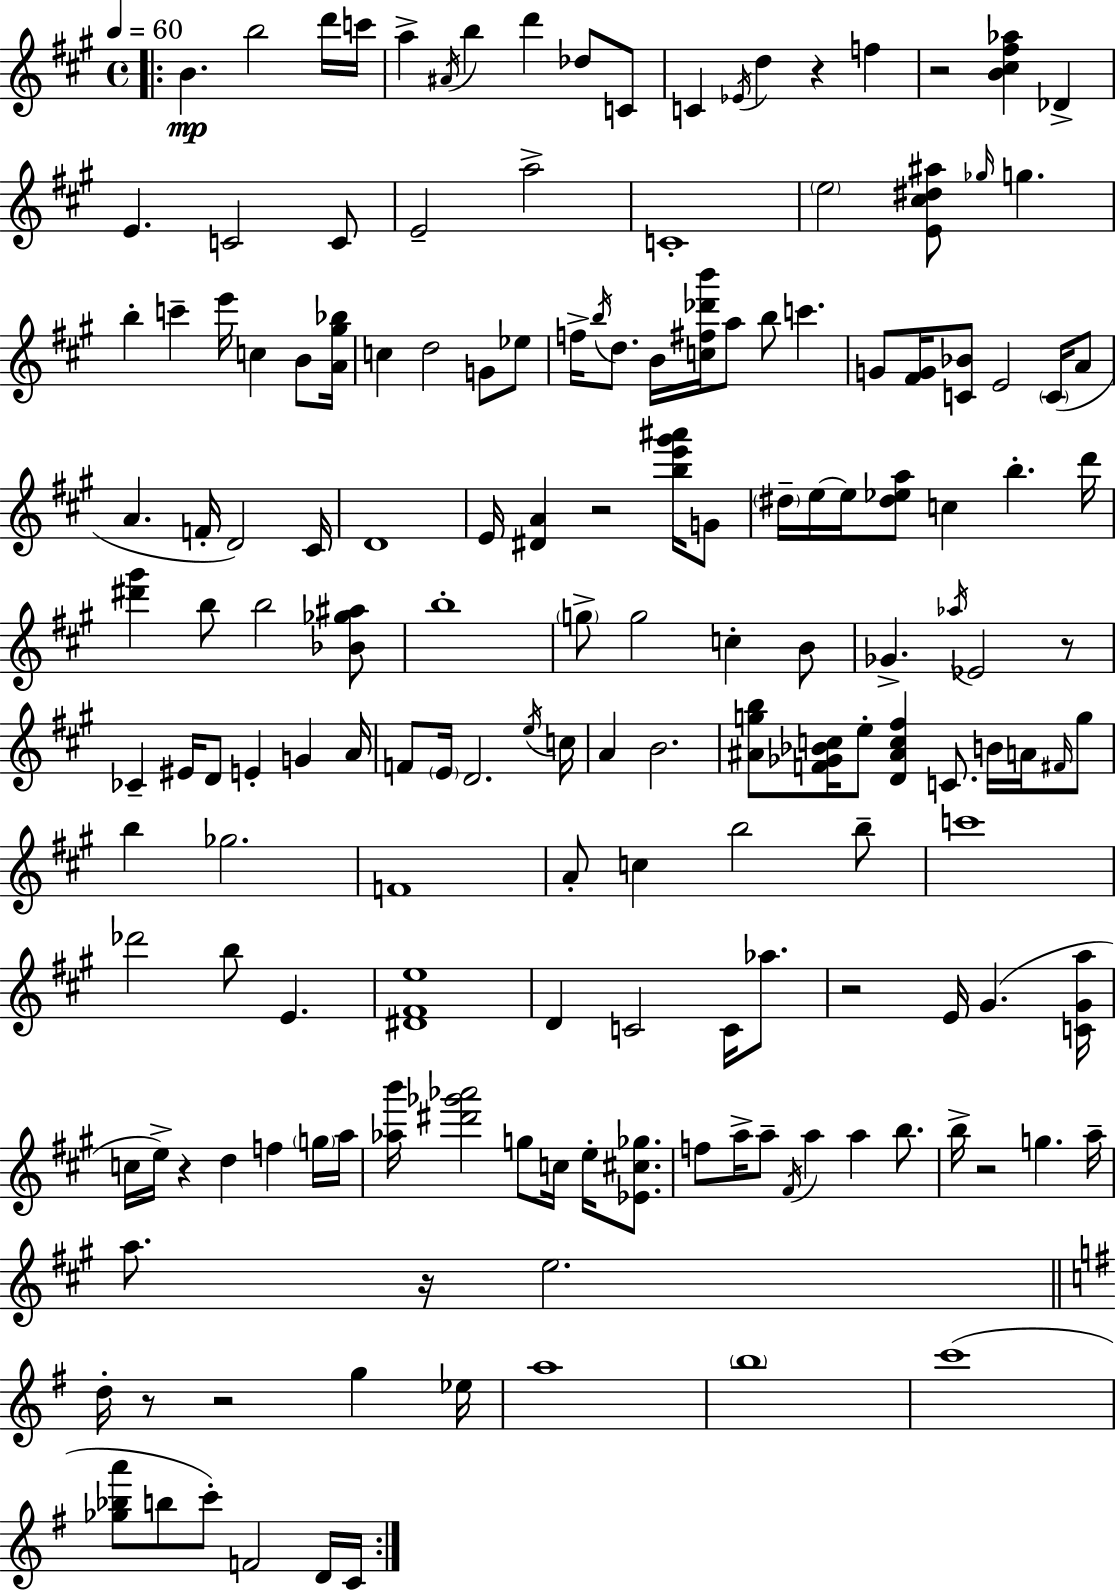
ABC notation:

X:1
T:
M:C
L:1/8
Q:1/4=60
K:A
|: !mp!B3 b4 d'/2 =c'/2 | !accent!a2 {/^A/2} b2 d'2 _d =C | =C2 {/_E/2} d2 z2 =f2 | z4 [Bcf_a]2 !accent!_D2 |
E3 =C4 =C | !tenuto!E4 !accent!a4 | .=C8 | e4 [Ec^d^a] {_g/2} =g3 |
.b2 !tenuto!=c'2 e'/2 =c2 B [Ag_b]/2 | =c2 d4 =G _e | !accent!=f/2 {/b/2} d3/2 B/2 [=c^f_d'b']/2 a b =c'3 | =G [F=G]/2 [=C_B] E4 (=C/2 A |
A3 .=F/2 D4) C/2 | D8 | E/2 [^DA]2 z4 [be'g'^a']/2 =G | !tenuto!^d/2 e/2- e/2 [^d_ea] =c2 .b3 =d'/2 |
[^d'g']2 b b4 [_B_g^a] | .b8 | !accent!=g =g4 .=c2 B | !accent!_G3 {/_a/2} _E4 z |
!tenuto!_C2 ^E/2 D .=E2 =G2 A/2 | =F E/2 D6 {/e/2} =c/2 | A2 B6 | [^A=gb] [=F_G_B=c]/2 .e [D^A=c^f]2 =C3/2 =B/2 =A/2 {^F/2} =g |
b2 _g6 | =F8 | .A =c2 b4 !tenuto!b | =c'8 |
_d'4 b E3 | [^DFe]8 | D2 =C4 =C/2 _a3/2 | z4 E/2 (G3 [=CGa]/2 |
=c/2 !accent!e/2) z2 d2 =f2 =g/2 a/2 | [_ab']/2 [^d'_g'_a']4 =g =c/2 .e/2 [_E^c_g]3/2 | =f !accent!a/2 !tenuto!a {/^F/2} a2 a2 b3/2 | !accent!b/2 z4 =g3 !tenuto!a/2 |
a3/2 z/2 e6 ||
K:Em
.d/2 z z4 g2 _e/2 | a8 | b8 | (c'8 |
[_g_ba'] =b .c') =F4 D/2 C/2 :|